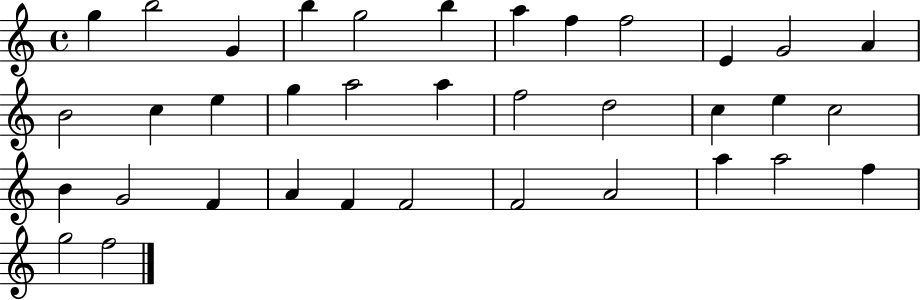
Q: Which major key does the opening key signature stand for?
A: C major